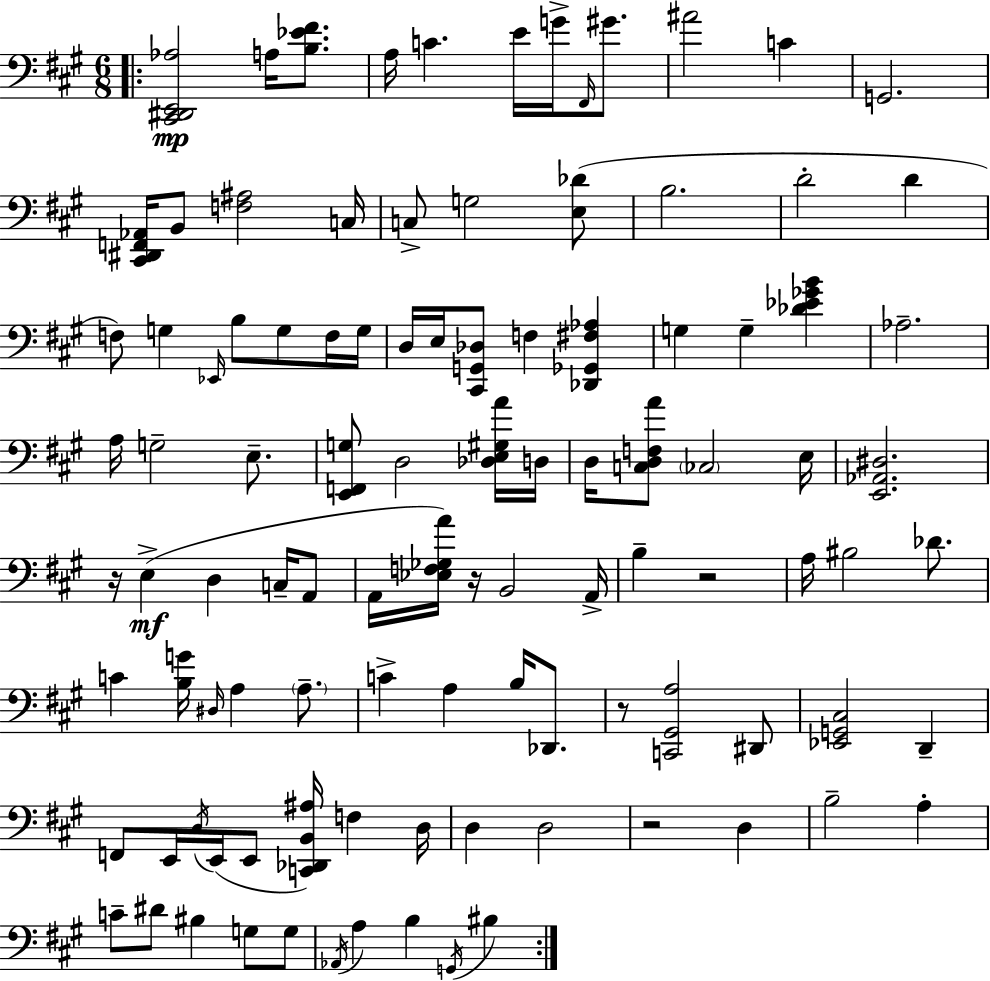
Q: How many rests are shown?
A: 5